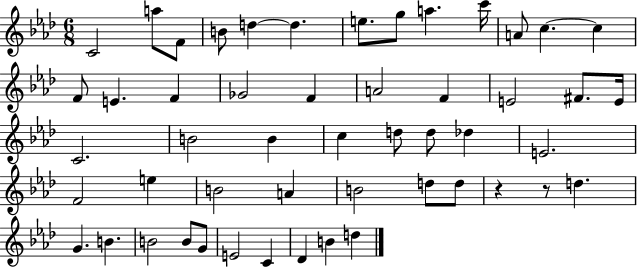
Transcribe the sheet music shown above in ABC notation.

X:1
T:
M:6/8
L:1/8
K:Ab
C4 =a F | =B =d2- =d3 | =e3/2 g =a3 c'/2 | =A c3- c2 |
F =E3 F2 | _G4 F2 | =A4 F2 | =E4 ^F3/2 =E/2 |
C6 | =B4 =B2 | c2 =d =d _d2 | =E6 |
F4 =e2 | =B4 =A2 | =B4 =d =d | z2 z =d3 |
G3 =B3 | =B4 =B G | =E4 C2 | D2 =B2 =d2 |]